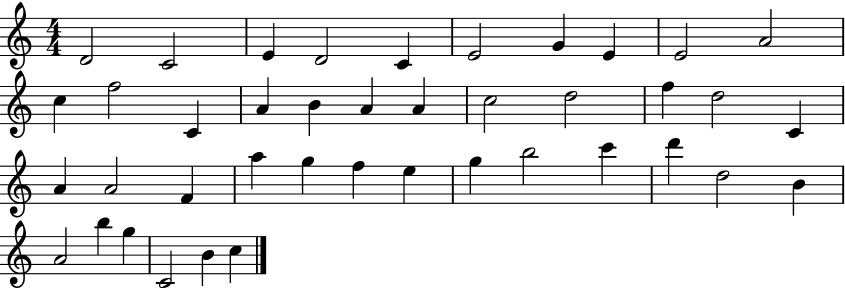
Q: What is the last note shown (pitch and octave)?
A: C5